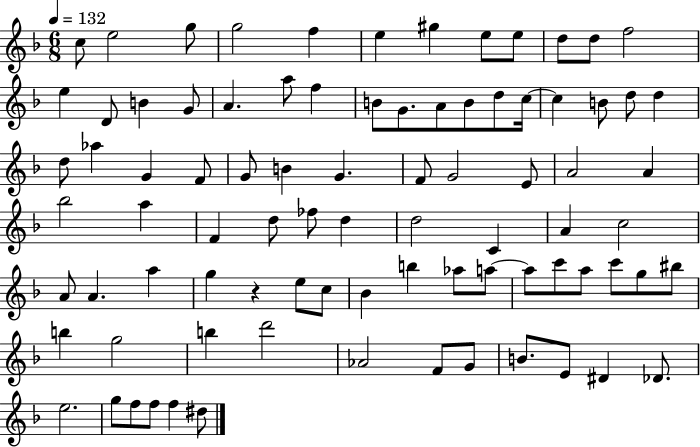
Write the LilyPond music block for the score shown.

{
  \clef treble
  \numericTimeSignature
  \time 6/8
  \key f \major
  \tempo 4 = 132
  c''8 e''2 g''8 | g''2 f''4 | e''4 gis''4 e''8 e''8 | d''8 d''8 f''2 | \break e''4 d'8 b'4 g'8 | a'4. a''8 f''4 | b'8 g'8. a'8 b'8 d''8 c''16~ | c''4 b'8 d''8 d''4 | \break d''8 aes''4 g'4 f'8 | g'8 b'4 g'4. | f'8 g'2 e'8 | a'2 a'4 | \break bes''2 a''4 | f'4 d''8 fes''8 d''4 | d''2 c'4 | a'4 c''2 | \break a'8 a'4. a''4 | g''4 r4 e''8 c''8 | bes'4 b''4 aes''8 a''8~ | a''8 c'''8 a''8 c'''8 g''8 bis''8 | \break b''4 g''2 | b''4 d'''2 | aes'2 f'8 g'8 | b'8. e'8 dis'4 des'8. | \break e''2. | g''8 f''8 f''8 f''4 dis''8 | \bar "|."
}